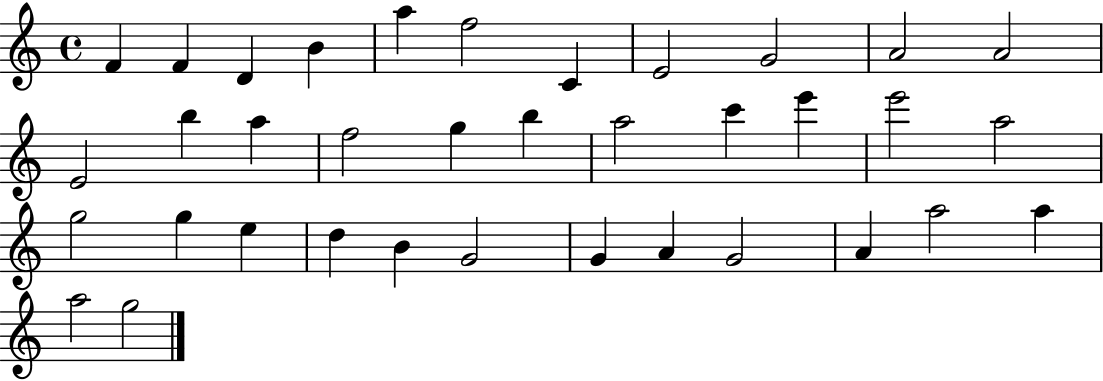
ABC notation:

X:1
T:
M:C
L:1/8
K:C
F2 F2 D2 B2 | a2 f4 C2 | E4 G4 | A4 A4 |
E4 b2 a2 | f4 g2 b2 | a4 c'2 e'2 | e'4 a4 |
g4 g2 e2 | d2 B2 G4 | G2 A2 G4 | A2 a4 a2 |
a4 g4 |]